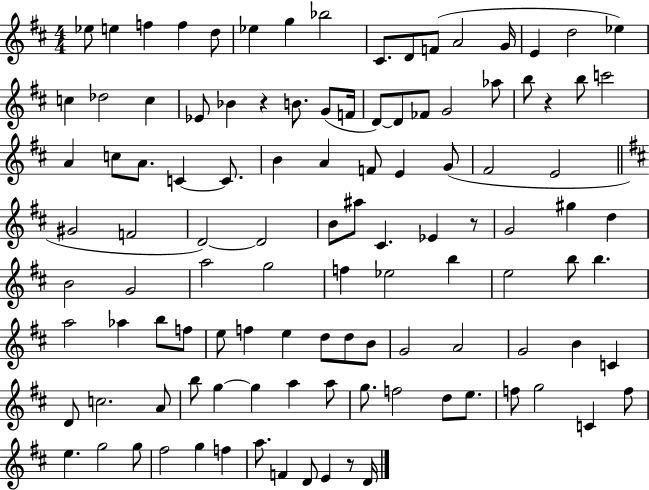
Eb5/e E5/q F5/q F5/q D5/e Eb5/q G5/q Bb5/h C#4/e. D4/e F4/e A4/h G4/s E4/q D5/h Eb5/q C5/q Db5/h C5/q Eb4/e Bb4/q R/q B4/e. G4/e F4/s D4/e D4/e Fb4/e G4/h Ab5/e B5/e R/q B5/e C6/h A4/q C5/e A4/e. C4/q C4/e. B4/q A4/q F4/e E4/q G4/e F#4/h E4/h G#4/h F4/h D4/h D4/h B4/e A#5/e C#4/q. Eb4/q R/e G4/h G#5/q D5/q B4/h G4/h A5/h G5/h F5/q Eb5/h B5/q E5/h B5/e B5/q. A5/h Ab5/q B5/e F5/e E5/e F5/q E5/q D5/e D5/e B4/e G4/h A4/h G4/h B4/q C4/q D4/e C5/h. A4/e B5/e G5/q G5/q A5/q A5/e G5/e. F5/h D5/e E5/e. F5/e G5/h C4/q F5/e E5/q. G5/h G5/e F#5/h G5/q F5/q A5/e. F4/q D4/e E4/q R/e D4/s